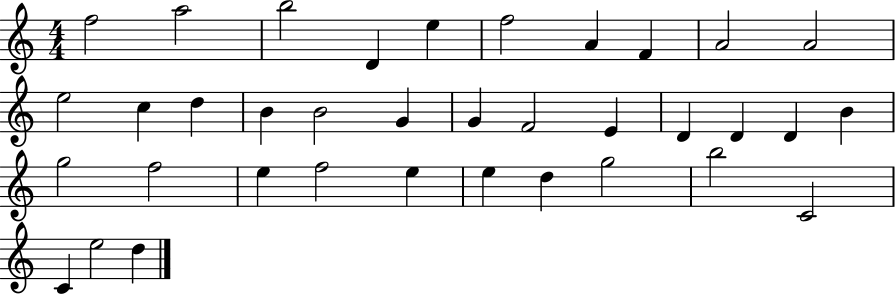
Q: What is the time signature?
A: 4/4